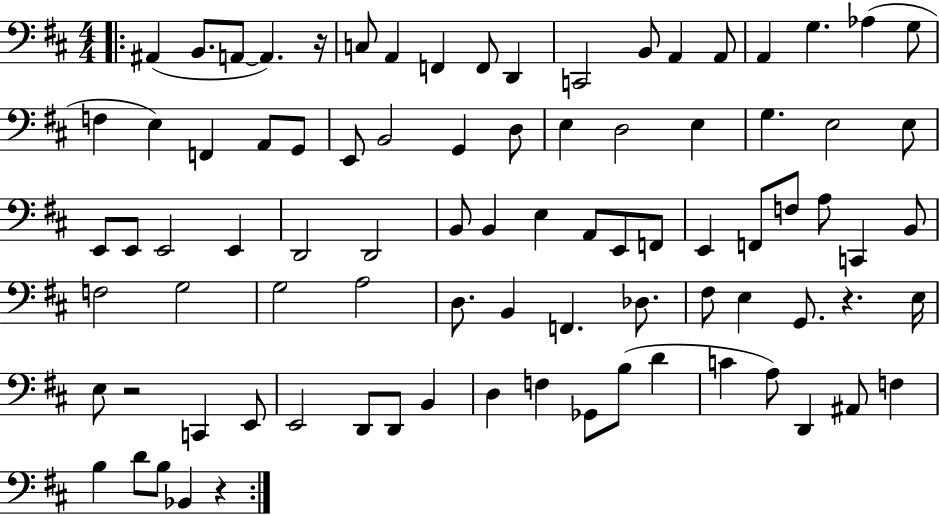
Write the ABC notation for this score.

X:1
T:
M:4/4
L:1/8
K:D clef=bass
|: (^A,,2 B,,3/2 =A,,- =A,,3) z/2 | =C, A,,2 =F,,2 =F,, D,,2 | =C,,4 B,, A,,2 A,, | A,,2 G,3 (_A,2 G, |
=F,2 E,2) =F,,2 A,, G,, | E,, B,,4 G,,2 D, | E,2 D,4 E,2 | G,3 E,4 E, |
E,, E,, E,,4 E,,2 | D,,4 D,,4 | B,, B,,2 E,2 A,, E,, =F,, | E,,2 =F,, =F, A, =C,,2 B,, |
=F,4 G,4 | G,4 A,4 | D,3/2 B,,2 =F,,3 _D,3/2 | F, E,2 G,,3/2 z3 E,/2 |
E, z4 =C,,2 E,, | E,,4 D,, D,, B,,2 | D,2 =F,2 _G,, (B, D2 | =C2 A,) D,,2 ^A,, =F,2 |
B,2 D B, _B,,2 z2 :|